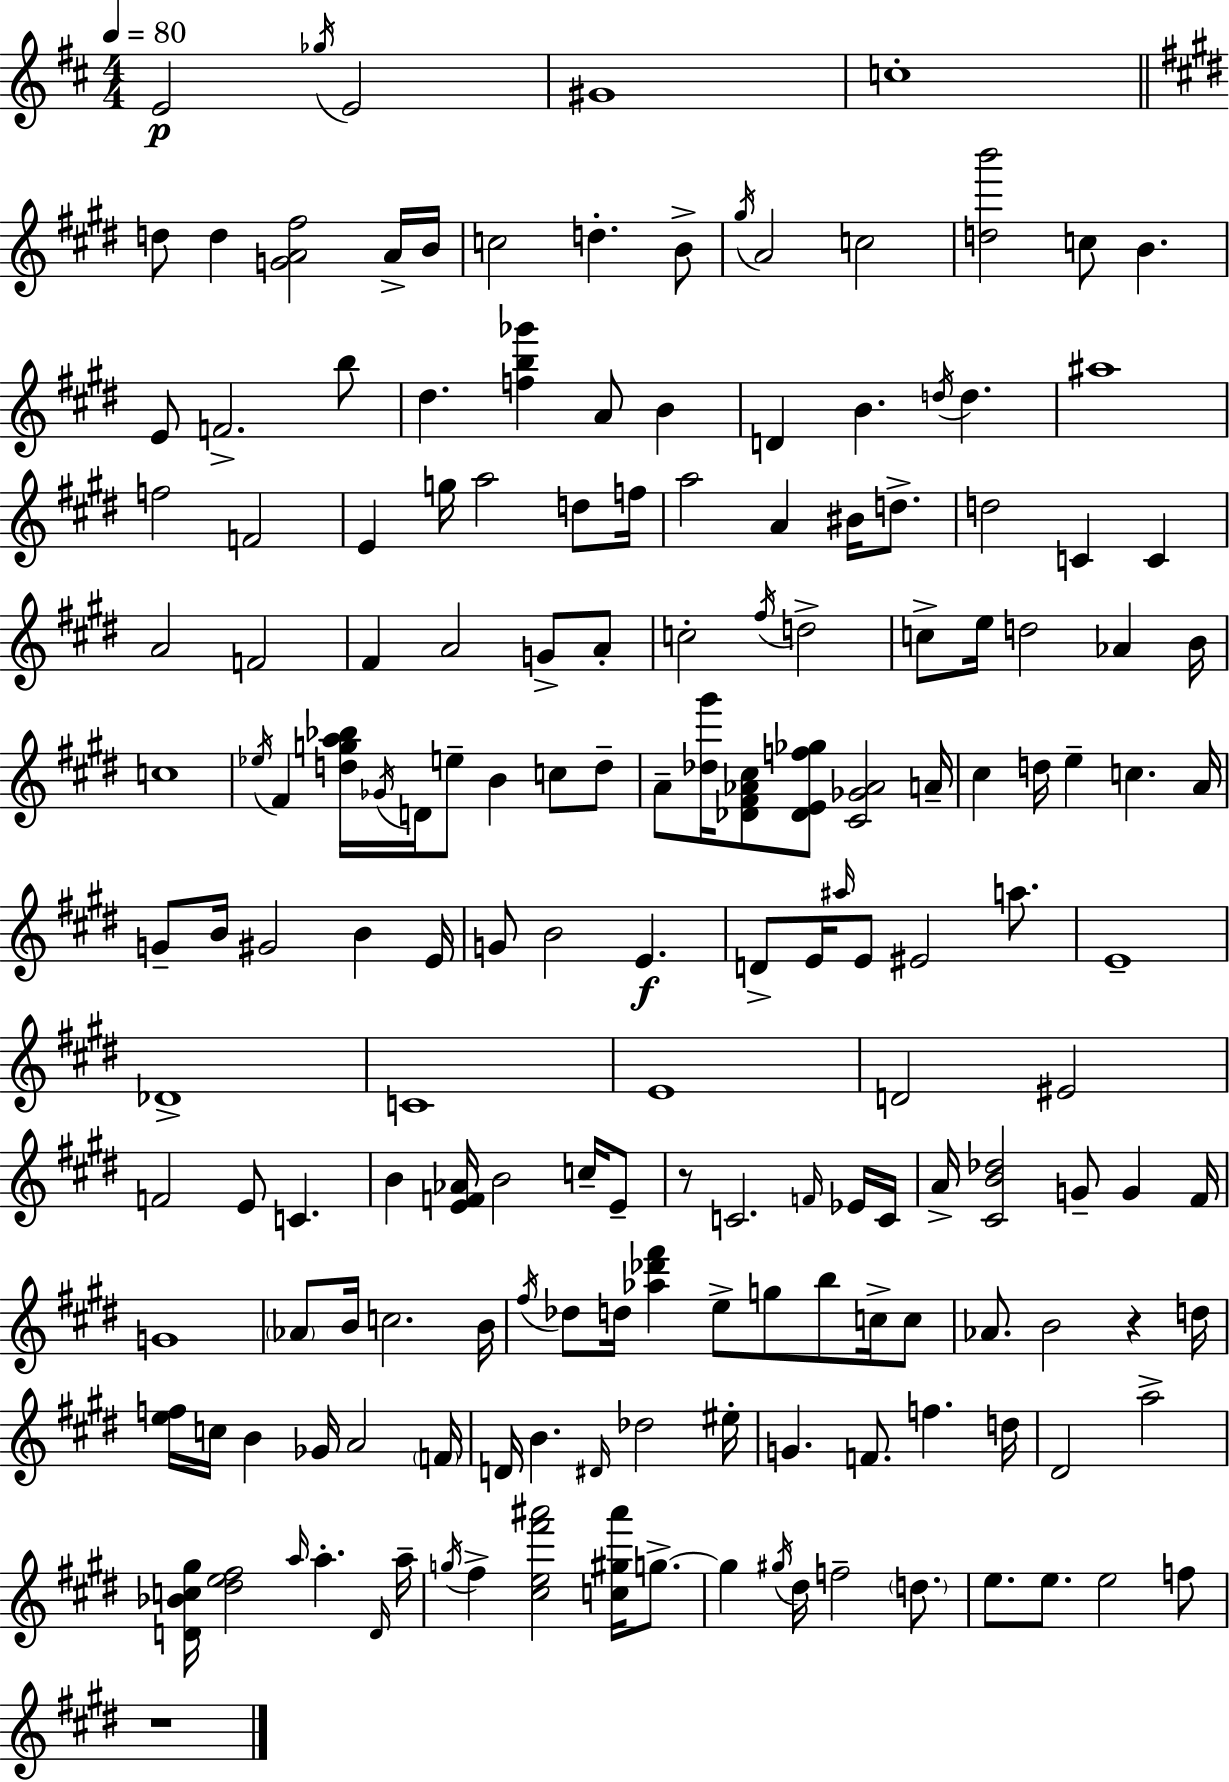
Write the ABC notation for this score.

X:1
T:
M:4/4
L:1/8
Q:1/4=80
K:D
!p!E4 {/_g/2} E4 | ^G8 | .=c8 ||
K:E
=d =d2 [=GAf]4 !accent!A/2 B/2 | =c4 .=d3 !accent!B | {/g/2} A4 =c4 | [=db']4 =c B3 |
E !accent!=F6 b | d3 [=fb_g']2 A B2 | =D2 B3 {/=d/2} =d3 | ^a8 |
=f4 =F4 | E2 =g/2 a4 =d =f/2 | a4 A2 ^B/2 !accent!=d3/2 | =d4 =C2 =C2 |
A4 =F4 | F2 A4 !accent!=G .A | .=c4 {/f/2} !accent!=d4 | !accent!=c e/2 =d4 _A2 B/2 |
=c8 | {/_e/2} F2 [=d=ga_b]/2 {/_G/2} =D/2 !tenuto!=e =B2 =c !tenuto!=d | !tenuto!A [_dg']/2 [_DF_Ac] [_DE=f_g] [C_G_A]4 !tenuto!=A/2 | c2 =d/2 !tenuto!e2 =c3 A/2 |
!tenuto!=G B/2 ^G4 B2 E/2 | =G B4 !f!E3 | !accent!=D E/2 {^a/2} E ^E4 =a3/2 | !tenuto!E8 |
!accent!_D8 | =C8 | E8 | =D4 ^E4 |
=F4 E =C3 | B2 [E=F_A]/2 B4 !tenuto!=c/2 !tenuto!E | z =C6 {=F/2} _E/2 =C/2 | !accent!A/2 [CB_d]4 !tenuto!=G =G2 F/2 |
=G8 | _A B/2 =c6 B/2 | {/f/2} _d =d/2 [_a_d'f']2 !accent!e =g b !accent!=c/2 =c | _A3/2 B4 z2 =d/2 |
[e=f]/2 =c/2 B2 _G/2 A4 =F/2 | =D/2 B3 {^D/2} _d4 .^e/2 | =G3 =F3/2 =f3 =d/2 | D4 !accent!a4 |
[=D_B=cg]/2 [^def]4 {a/2} .a3 {=D/2} !tenuto!a/2 | {/=g/2} !accent!f2 [cef'^a']4 [=c^g^a']/2 !accent!=g3/2- | =g2 {/^g/2} d/2 !tenuto!=f4 =d3/2 | e3/2 e3/2 e4 =f |
z8 |]